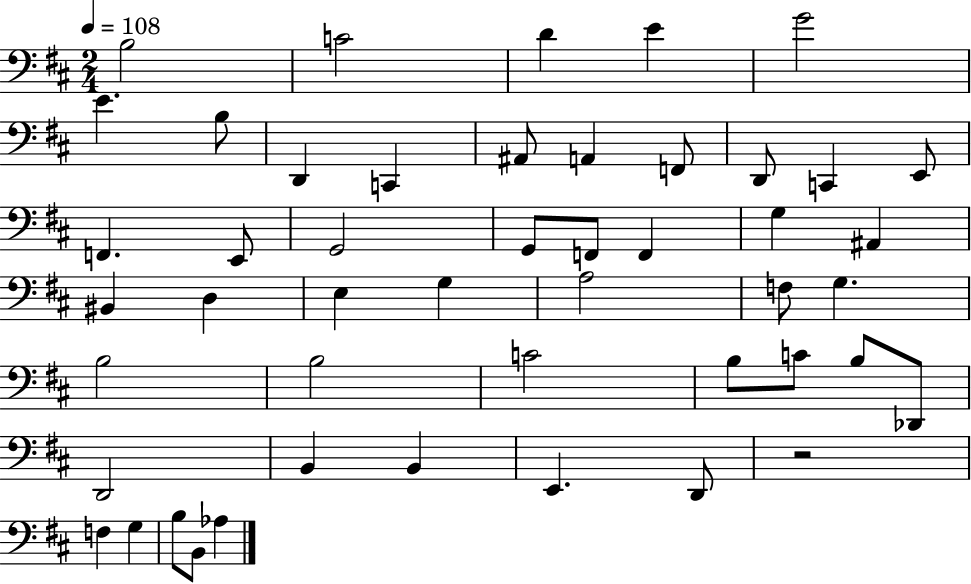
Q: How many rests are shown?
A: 1